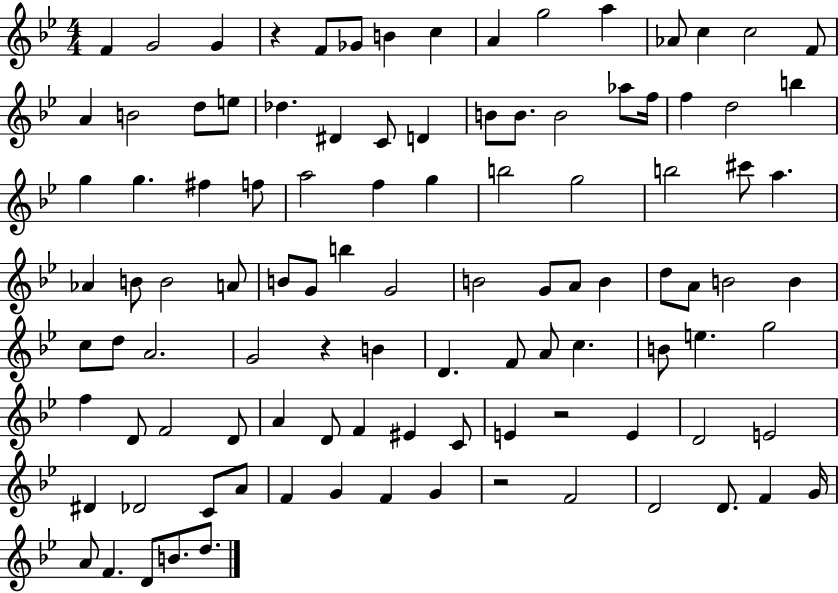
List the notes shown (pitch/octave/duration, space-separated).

F4/q G4/h G4/q R/q F4/e Gb4/e B4/q C5/q A4/q G5/h A5/q Ab4/e C5/q C5/h F4/e A4/q B4/h D5/e E5/e Db5/q. D#4/q C4/e D4/q B4/e B4/e. B4/h Ab5/e F5/s F5/q D5/h B5/q G5/q G5/q. F#5/q F5/e A5/h F5/q G5/q B5/h G5/h B5/h C#6/e A5/q. Ab4/q B4/e B4/h A4/e B4/e G4/e B5/q G4/h B4/h G4/e A4/e B4/q D5/e A4/e B4/h B4/q C5/e D5/e A4/h. G4/h R/q B4/q D4/q. F4/e A4/e C5/q. B4/e E5/q. G5/h F5/q D4/e F4/h D4/e A4/q D4/e F4/q E#4/q C4/e E4/q R/h E4/q D4/h E4/h D#4/q Db4/h C4/e A4/e F4/q G4/q F4/q G4/q R/h F4/h D4/h D4/e. F4/q G4/s A4/e F4/q. D4/e B4/e. D5/e.